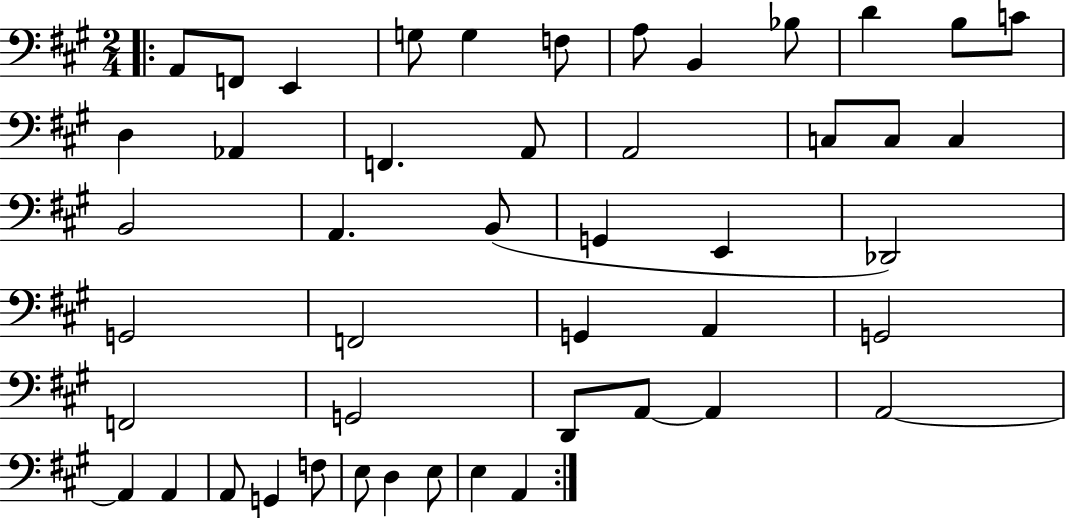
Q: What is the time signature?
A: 2/4